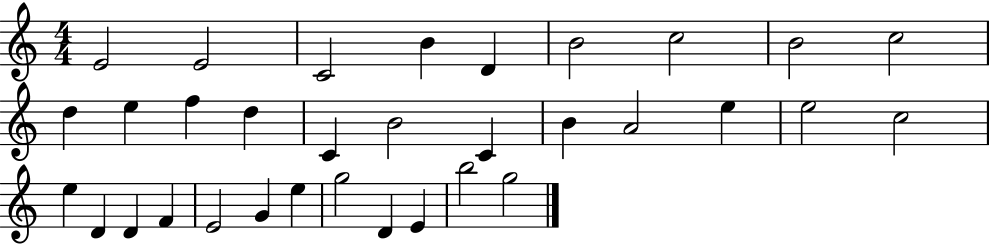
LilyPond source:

{
  \clef treble
  \numericTimeSignature
  \time 4/4
  \key c \major
  e'2 e'2 | c'2 b'4 d'4 | b'2 c''2 | b'2 c''2 | \break d''4 e''4 f''4 d''4 | c'4 b'2 c'4 | b'4 a'2 e''4 | e''2 c''2 | \break e''4 d'4 d'4 f'4 | e'2 g'4 e''4 | g''2 d'4 e'4 | b''2 g''2 | \break \bar "|."
}